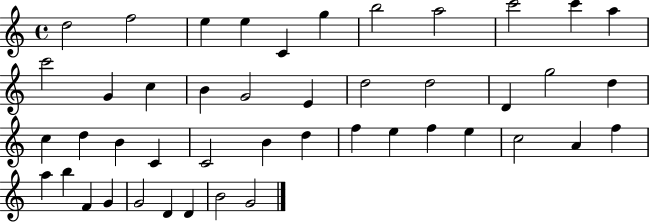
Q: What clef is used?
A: treble